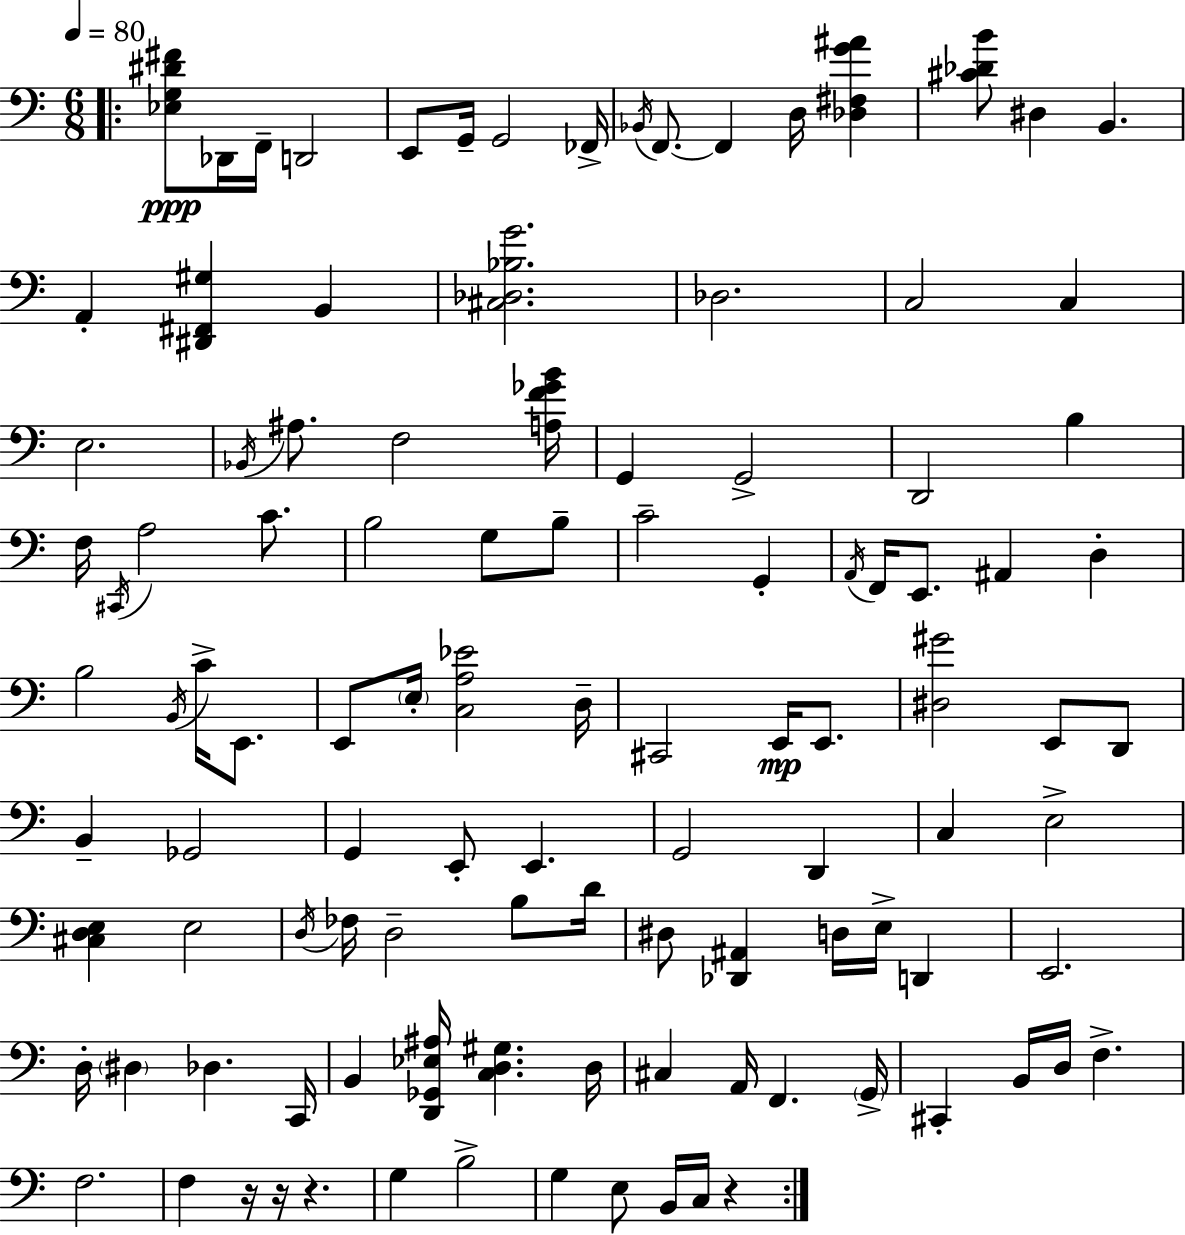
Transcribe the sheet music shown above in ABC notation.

X:1
T:
M:6/8
L:1/8
Q:1/4=80
K:C clef=bass
|: !ppp![_E,G,^D^F] _D,,/2 !tenuto!=F,,/2 =D,,4 | E,, !tenuto!G,,/2 G,,4 !accent!_F,,/2 | {/_B,,/2} F,,3/2- F,,2 D,/2 [_D,^F,G^A]2 | [^C_DB] ^D,2 B,,3 |
.A,,2 [^D,,^F,,^G,]2 B,,2 | [^C,_D,_B,G]6 | _D,6 | C,4 C,2 |
E,6 | {/_B,,/2} ^A,3/2 F,4 [=A,F_G=B]/2 | G,,2 !accent!G,,4 | D,,4 B,2 |
F,/2 {/^C,,/2} A,4 =C3/2 | B,4 G, !tenuto!B, | !tenuto!C4 .G,,2 | {/A,,/2} F,,/2 E,,3/2 ^A,,2 .D,2 |
B,4 {/B,,/2} !accent!C/2 E,,3/2 | E,, .E,/2 [C,A,_E]4 !tenuto!D,/2 | ^C,,4 !mp!E,,/2 E,,3/2 | [^D,^G]4 E,, =D,, |
!tenuto!B,,2 _G,,4 | G,,2 .E,, E,,3 | G,,4 D,,2 | C,2 !accent!E,4 |
[^C,D,E,]2 E,4 | {/D,/2} _F,/2 !tenuto!D,4 B, D/2 | ^D, [_D,,^A,,]2 =D,/2 !accent!E,/2 =D,,2 | E,,6 |
.D,/2 ^D,2 _D,3 C,,/2 | B,,2 [D,,_G,,_E,^A,]/2 [C,D,^G,]3 D,/2 | ^C,2 A,,/2 F,,3 !accent!G,,/2 | .^C,,2 B,,/2 D,/2 !accent!F,3 |
F,6 | F,2 z/2 z/2 z3 | G,2 !accent!B,4 | G,2 E, B,,/2 C,/2 z2 :|